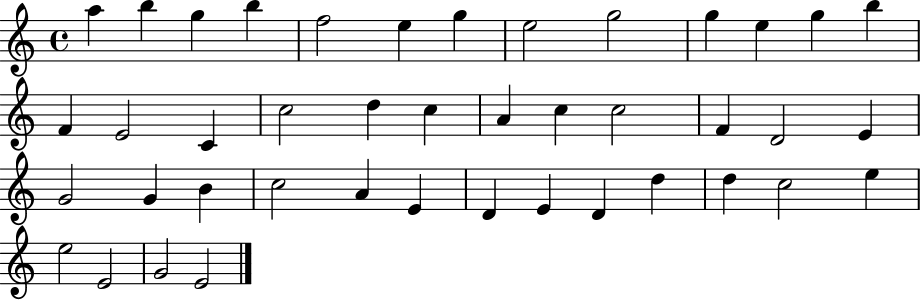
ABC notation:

X:1
T:
M:C
L:1/8
K:C
a2 b2 g2 b2 | f4 e2 g2 | e4 g4 | g2 e2 g2 b2 |
F2 E4 C2 | c4 d2 c2 | A2 c2 c4 | F2 D4 E2 |
G4 G2 B2 | c4 A2 E2 | D2 E2 D2 d2 | d2 c4 e2 |
e4 E4 | G4 E4 |]